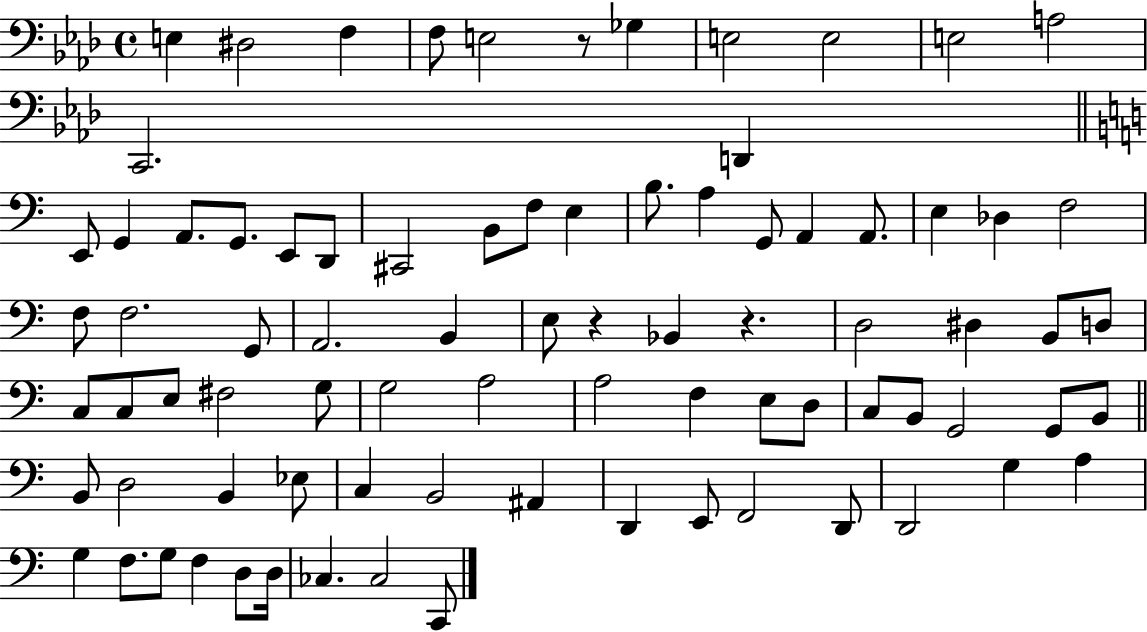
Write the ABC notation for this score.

X:1
T:
M:C
L:1/8
K:Ab clef=bass
=E,2 ^D,4 F,2 | F, =E,4 z _G,2 | =E,4 =E,4 | =E,4 =A,4 |
C,,6 =D,,2 ||
K:C clef=bass
E,, G,,2 A,,3/2 G,,3/2 E,, D,, | ^C,,4 B,, F, E,2 | B,3/2 A,2 G,, A,,2 A,,3/2 | E,2 _D,2 F,4 |
F, F,6 G,, | A,,6 B,,2 | E, z2 _B,,2 z3 | D,4 ^D,2 B,, =D, |
C, C, E, ^F,4 G, | G,4 A,4 | A,4 F,2 E, D, | C, B,, G,,4 G,, B,, ||
K:C clef=bass
B,, D,4 B,,2 _E, | C,2 B,,4 ^A,,2 | D,,2 E,, F,,4 D,, | D,,4 G,2 A,2 |
G,2 F,3/2 G, F,2 D, D,/2 | _C,3 _C,4 =C,, |]